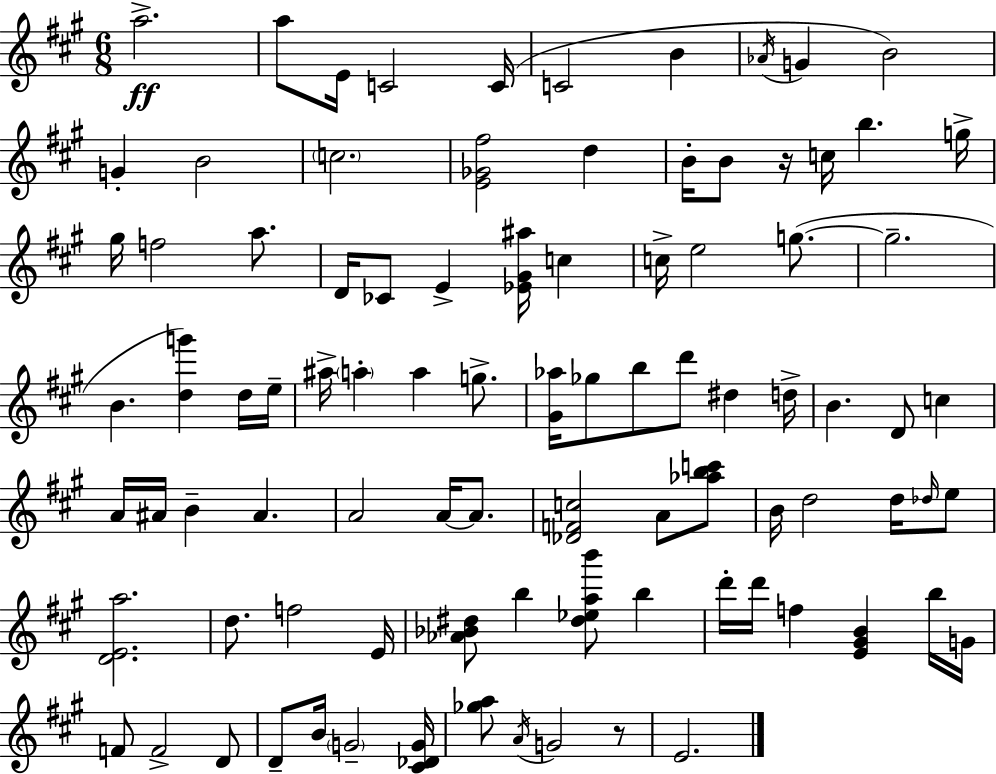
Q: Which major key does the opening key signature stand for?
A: A major